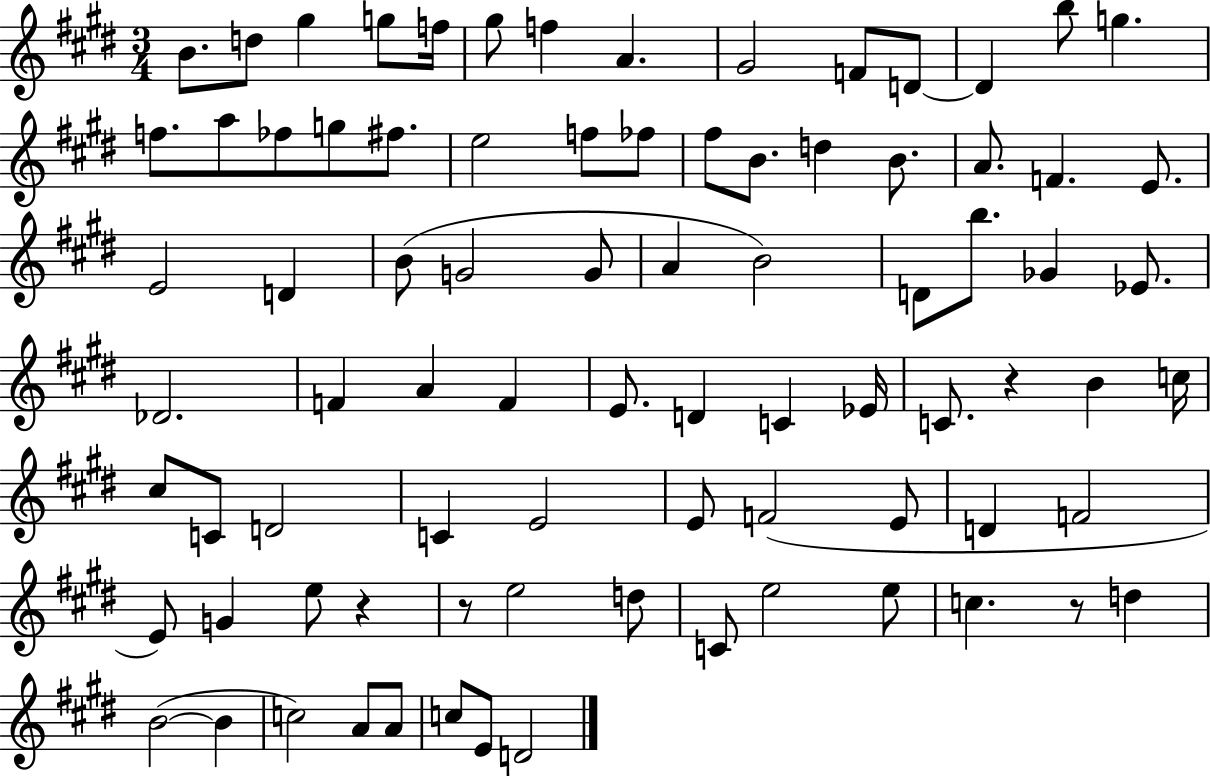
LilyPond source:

{
  \clef treble
  \numericTimeSignature
  \time 3/4
  \key e \major
  b'8. d''8 gis''4 g''8 f''16 | gis''8 f''4 a'4. | gis'2 f'8 d'8~ | d'4 b''8 g''4. | \break f''8. a''8 fes''8 g''8 fis''8. | e''2 f''8 fes''8 | fis''8 b'8. d''4 b'8. | a'8. f'4. e'8. | \break e'2 d'4 | b'8( g'2 g'8 | a'4 b'2) | d'8 b''8. ges'4 ees'8. | \break des'2. | f'4 a'4 f'4 | e'8. d'4 c'4 ees'16 | c'8. r4 b'4 c''16 | \break cis''8 c'8 d'2 | c'4 e'2 | e'8 f'2( e'8 | d'4 f'2 | \break e'8) g'4 e''8 r4 | r8 e''2 d''8 | c'8 e''2 e''8 | c''4. r8 d''4 | \break b'2~( b'4 | c''2) a'8 a'8 | c''8 e'8 d'2 | \bar "|."
}